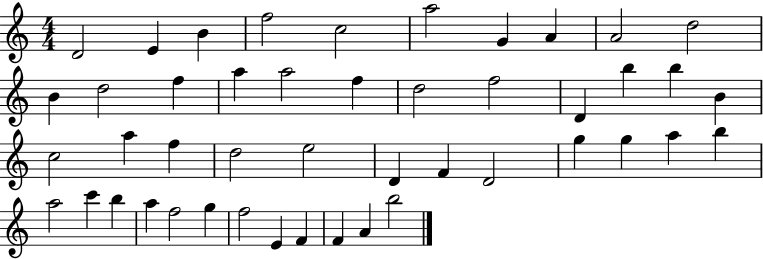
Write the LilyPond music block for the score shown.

{
  \clef treble
  \numericTimeSignature
  \time 4/4
  \key c \major
  d'2 e'4 b'4 | f''2 c''2 | a''2 g'4 a'4 | a'2 d''2 | \break b'4 d''2 f''4 | a''4 a''2 f''4 | d''2 f''2 | d'4 b''4 b''4 b'4 | \break c''2 a''4 f''4 | d''2 e''2 | d'4 f'4 d'2 | g''4 g''4 a''4 b''4 | \break a''2 c'''4 b''4 | a''4 f''2 g''4 | f''2 e'4 f'4 | f'4 a'4 b''2 | \break \bar "|."
}